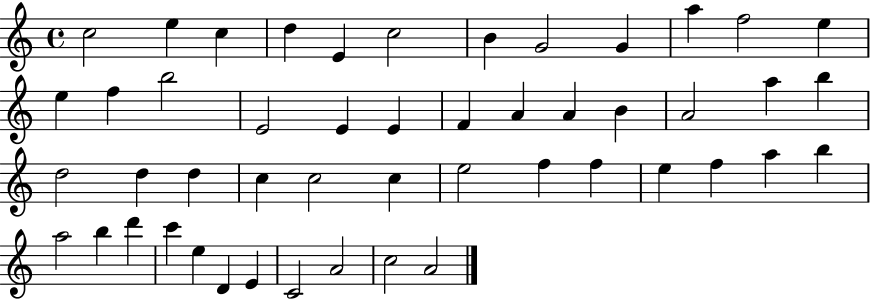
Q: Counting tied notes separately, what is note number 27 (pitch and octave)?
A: D5